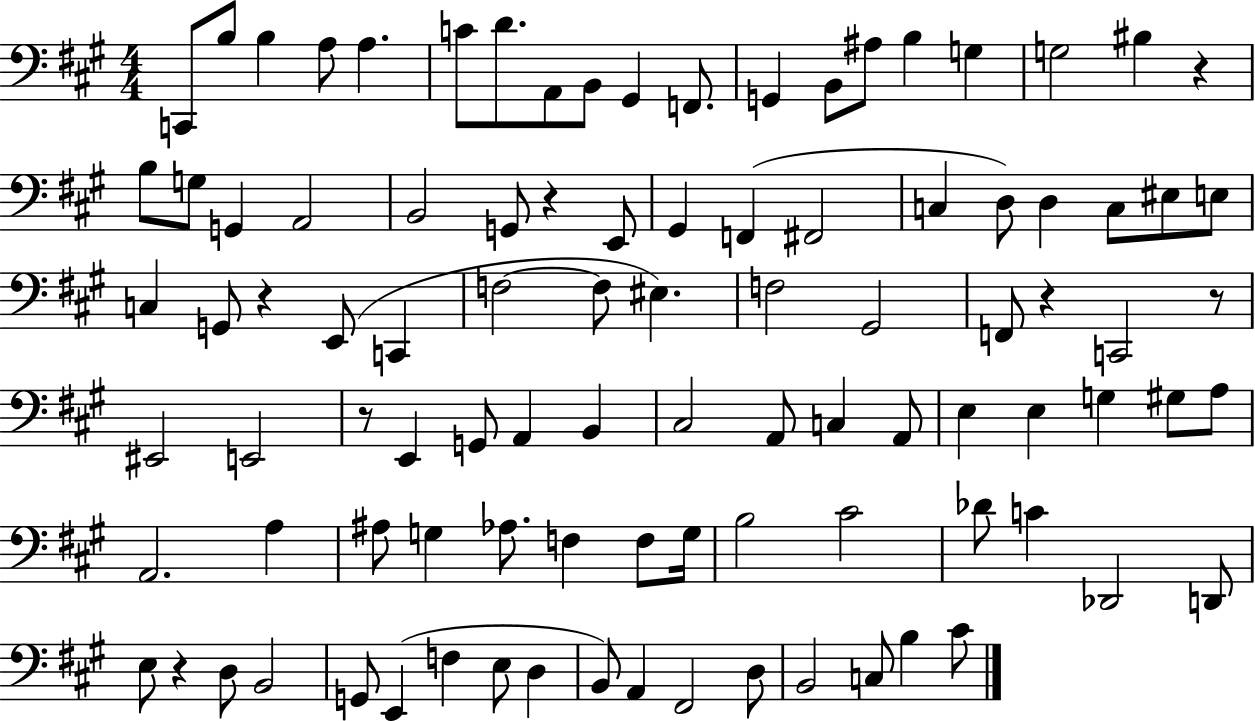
X:1
T:
M:4/4
L:1/8
K:A clef=bass
=C,, B, B,2 A, A,3 | =C D3/2 A,, B,, G,,2 =F,,3/2 | =G,,2 B,, ^A, B,2 =G,2 | =G,4 ^B,2 z2 |
B, =G, =G,,2 A,,4 | B,,4 =G,, z2 E,, | G,,2 (=F,,2 ^F,,4 | =C,2 D,) D,2 =C, ^E, =E, |
=C,2 =G,, z2 (E,, =C,,2 | =F,4- =F, ^E,3) | =F,4 G,,4 | =F,, z2 =C,,4 z |
^E,,4 =E,,4 | z E,,2 =G,, A,,2 B,,2 | C,4 A,, =C,2 A,, | E,2 E,2 =G,2 ^G, A, |
A,,6 A,2 | ^A, =G,2 _A,3/2 =F,2 =F, =G,/2 | B,4 C4 | _D =C2 _D,,4 =D,, |
E, z2 D, B,,4 | =G,, (E,,2 =F,2 E, D,2 | B,,) A,,2 F,,4 D, | B,,4 =C, B,2 ^C |]